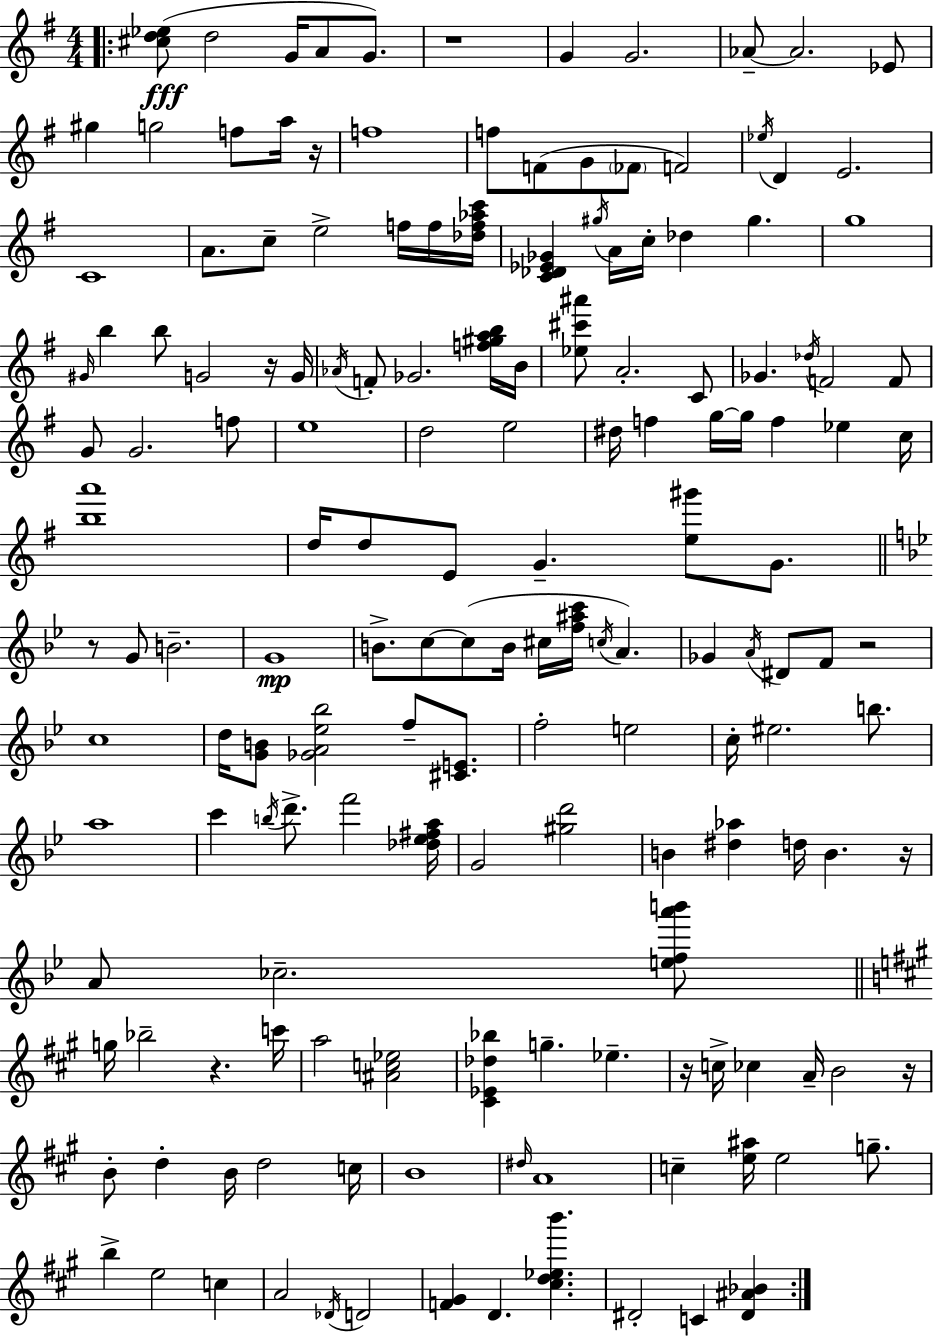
{
  \clef treble
  \numericTimeSignature
  \time 4/4
  \key g \major
  \repeat volta 2 { \bar ".|:" <cis'' d'' ees''>8(\fff d''2 g'16 a'8 g'8.) | r1 | g'4 g'2. | aes'8--~ aes'2. ees'8 | \break gis''4 g''2 f''8 a''16 r16 | f''1 | f''8 f'8( g'8 \parenthesize fes'8 f'2) | \acciaccatura { ees''16 } d'4 e'2. | \break c'1 | a'8. c''8-- e''2-> f''16 f''16 <des'' f'' aes'' c'''>16 | <c' des' ees' ges'>4 \acciaccatura { gis''16 } a'16 c''16-. des''4 gis''4. | g''1 | \break \grace { gis'16 } b''4 b''8 g'2 r16 g'16 | \acciaccatura { aes'16 } f'8-. ges'2. <f'' gis'' a'' b''>16 b'16 | <ees'' cis''' ais'''>8 a'2.-. c'8 | ges'4. \acciaccatura { des''16 } f'2 f'8 | \break g'8 g'2. f''8 | e''1 | d''2 e''2 | dis''16 f''4 g''16~ g''16 f''4 ees''4 c''16 | \break <b'' a'''>1 | d''16 d''8 e'8 g'4.-- <e'' gis'''>8 g'8. | \bar "||" \break \key g \minor r8 g'8 b'2.-- | g'1\mp | b'8.-> c''8~ c''8( b'16 cis''16 <f'' ais'' c'''>16 \acciaccatura { c''16 } a'4.) | ges'4 \acciaccatura { a'16 } dis'8 f'8 r2 | \break c''1 | d''16 <g' b'>8 <ges' a' ees'' bes''>2 f''8-- <cis' e'>8. | f''2-. e''2 | c''16-. eis''2. b''8. | \break a''1 | c'''4 \acciaccatura { b''16 } d'''8.-> f'''2 <des'' ees'' fis'' a''>16 | g'2 <gis'' d'''>2 | b'4 <dis'' aes''>4 d''16 b'4. r16 | \break a'8 ces''2.-- <e'' f'' a''' b'''>8 | \bar "||" \break \key a \major g''16 bes''2-- r4. c'''16 | a''2 <ais' c'' ees''>2 | <cis' ees' des'' bes''>4 g''4.-- ees''4.-- | r16 c''16-> ces''4 a'16-- b'2 r16 | \break b'8-. d''4-. b'16 d''2 c''16 | b'1 | \grace { dis''16 } a'1 | c''4-- <e'' ais''>16 e''2 g''8.-- | \break b''4-> e''2 c''4 | a'2 \acciaccatura { des'16 } d'2 | <f' gis'>4 d'4. <cis'' d'' ees'' b'''>4. | dis'2-. c'4 <dis' ais' bes'>4 | \break }
}